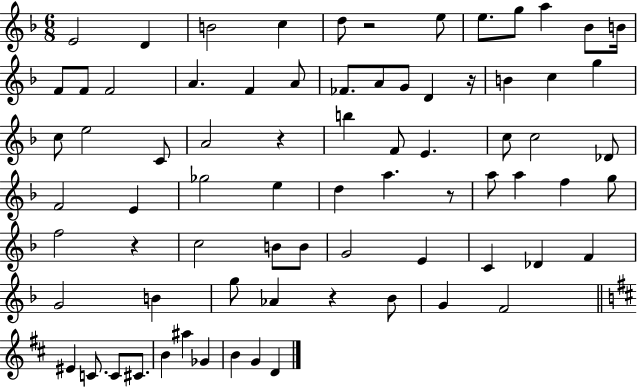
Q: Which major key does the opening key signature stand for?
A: F major